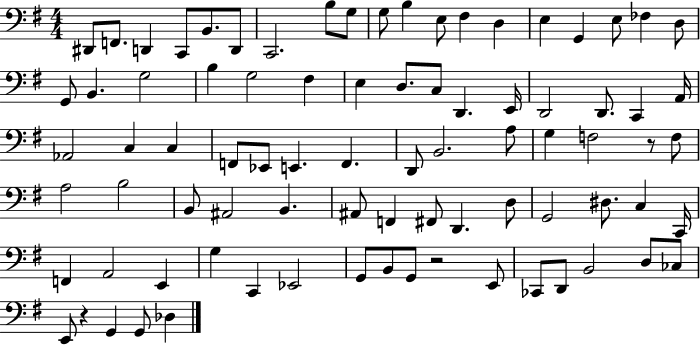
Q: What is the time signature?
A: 4/4